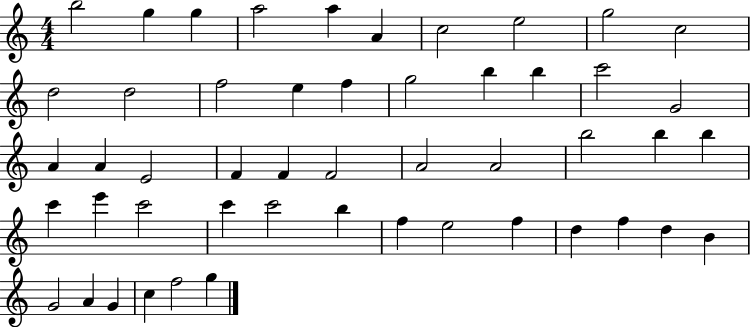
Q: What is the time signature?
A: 4/4